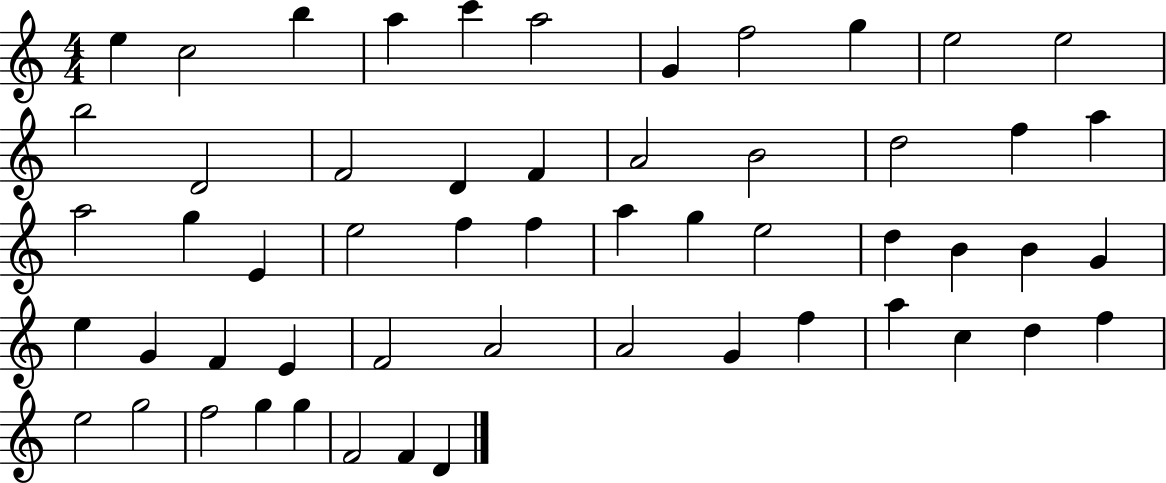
X:1
T:
M:4/4
L:1/8
K:C
e2 c4 b2 | a2 c'2 a4 | G2 f4 g2 | e4 e4 |
b4 D4 | F4 D2 F2 | A4 B4 | d4 f2 a2 |
a4 g2 E2 | e4 f2 f2 | a2 g2 e4 | d2 B2 B2 G2 |
e2 G2 F2 E2 | F4 A4 | A4 G2 f2 | a2 c2 d2 f2 |
e4 g4 | f4 g2 g2 | F4 F2 D2 |]